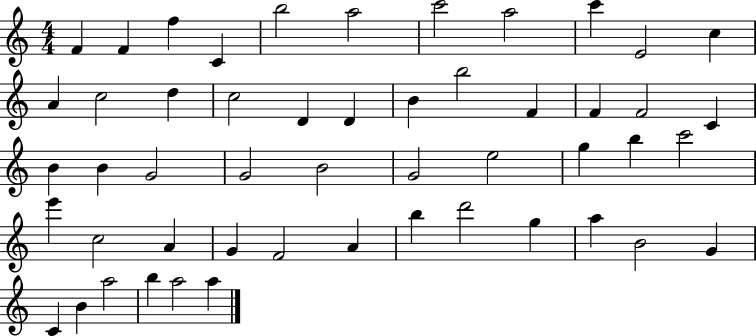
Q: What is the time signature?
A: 4/4